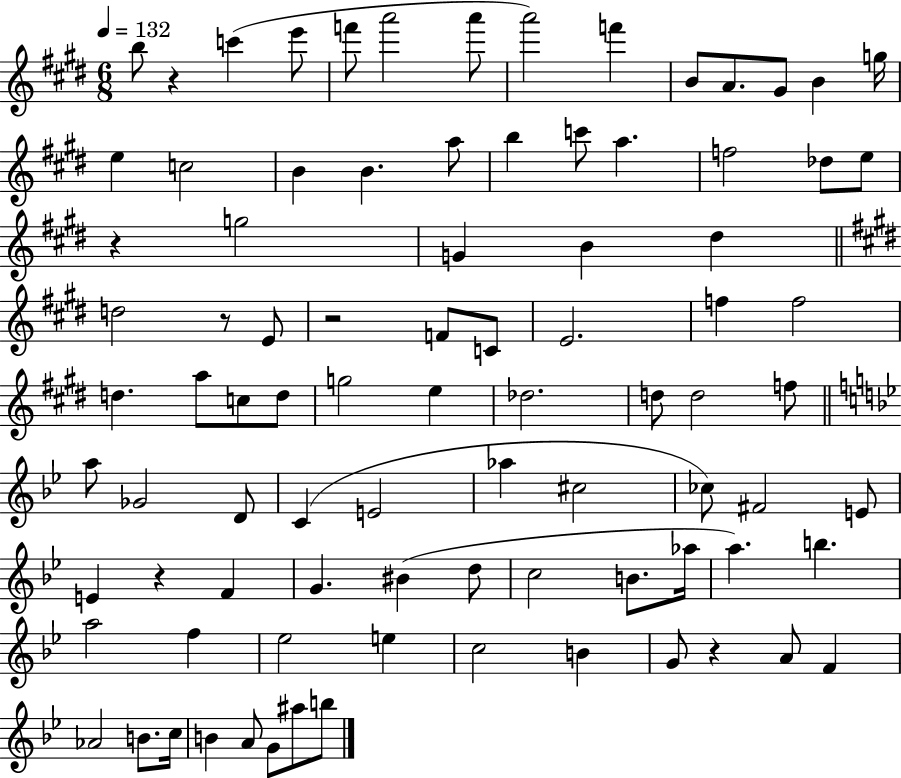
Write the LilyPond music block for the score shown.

{
  \clef treble
  \numericTimeSignature
  \time 6/8
  \key e \major
  \tempo 4 = 132
  b''8 r4 c'''4( e'''8 | f'''8 a'''2 a'''8 | a'''2) f'''4 | b'8 a'8. gis'8 b'4 g''16 | \break e''4 c''2 | b'4 b'4. a''8 | b''4 c'''8 a''4. | f''2 des''8 e''8 | \break r4 g''2 | g'4 b'4 dis''4 | \bar "||" \break \key e \major d''2 r8 e'8 | r2 f'8 c'8 | e'2. | f''4 f''2 | \break d''4. a''8 c''8 d''8 | g''2 e''4 | des''2. | d''8 d''2 f''8 | \break \bar "||" \break \key bes \major a''8 ges'2 d'8 | c'4( e'2 | aes''4 cis''2 | ces''8) fis'2 e'8 | \break e'4 r4 f'4 | g'4. bis'4( d''8 | c''2 b'8. aes''16 | a''4.) b''4. | \break a''2 f''4 | ees''2 e''4 | c''2 b'4 | g'8 r4 a'8 f'4 | \break aes'2 b'8. c''16 | b'4 a'8 g'8 ais''8 b''8 | \bar "|."
}